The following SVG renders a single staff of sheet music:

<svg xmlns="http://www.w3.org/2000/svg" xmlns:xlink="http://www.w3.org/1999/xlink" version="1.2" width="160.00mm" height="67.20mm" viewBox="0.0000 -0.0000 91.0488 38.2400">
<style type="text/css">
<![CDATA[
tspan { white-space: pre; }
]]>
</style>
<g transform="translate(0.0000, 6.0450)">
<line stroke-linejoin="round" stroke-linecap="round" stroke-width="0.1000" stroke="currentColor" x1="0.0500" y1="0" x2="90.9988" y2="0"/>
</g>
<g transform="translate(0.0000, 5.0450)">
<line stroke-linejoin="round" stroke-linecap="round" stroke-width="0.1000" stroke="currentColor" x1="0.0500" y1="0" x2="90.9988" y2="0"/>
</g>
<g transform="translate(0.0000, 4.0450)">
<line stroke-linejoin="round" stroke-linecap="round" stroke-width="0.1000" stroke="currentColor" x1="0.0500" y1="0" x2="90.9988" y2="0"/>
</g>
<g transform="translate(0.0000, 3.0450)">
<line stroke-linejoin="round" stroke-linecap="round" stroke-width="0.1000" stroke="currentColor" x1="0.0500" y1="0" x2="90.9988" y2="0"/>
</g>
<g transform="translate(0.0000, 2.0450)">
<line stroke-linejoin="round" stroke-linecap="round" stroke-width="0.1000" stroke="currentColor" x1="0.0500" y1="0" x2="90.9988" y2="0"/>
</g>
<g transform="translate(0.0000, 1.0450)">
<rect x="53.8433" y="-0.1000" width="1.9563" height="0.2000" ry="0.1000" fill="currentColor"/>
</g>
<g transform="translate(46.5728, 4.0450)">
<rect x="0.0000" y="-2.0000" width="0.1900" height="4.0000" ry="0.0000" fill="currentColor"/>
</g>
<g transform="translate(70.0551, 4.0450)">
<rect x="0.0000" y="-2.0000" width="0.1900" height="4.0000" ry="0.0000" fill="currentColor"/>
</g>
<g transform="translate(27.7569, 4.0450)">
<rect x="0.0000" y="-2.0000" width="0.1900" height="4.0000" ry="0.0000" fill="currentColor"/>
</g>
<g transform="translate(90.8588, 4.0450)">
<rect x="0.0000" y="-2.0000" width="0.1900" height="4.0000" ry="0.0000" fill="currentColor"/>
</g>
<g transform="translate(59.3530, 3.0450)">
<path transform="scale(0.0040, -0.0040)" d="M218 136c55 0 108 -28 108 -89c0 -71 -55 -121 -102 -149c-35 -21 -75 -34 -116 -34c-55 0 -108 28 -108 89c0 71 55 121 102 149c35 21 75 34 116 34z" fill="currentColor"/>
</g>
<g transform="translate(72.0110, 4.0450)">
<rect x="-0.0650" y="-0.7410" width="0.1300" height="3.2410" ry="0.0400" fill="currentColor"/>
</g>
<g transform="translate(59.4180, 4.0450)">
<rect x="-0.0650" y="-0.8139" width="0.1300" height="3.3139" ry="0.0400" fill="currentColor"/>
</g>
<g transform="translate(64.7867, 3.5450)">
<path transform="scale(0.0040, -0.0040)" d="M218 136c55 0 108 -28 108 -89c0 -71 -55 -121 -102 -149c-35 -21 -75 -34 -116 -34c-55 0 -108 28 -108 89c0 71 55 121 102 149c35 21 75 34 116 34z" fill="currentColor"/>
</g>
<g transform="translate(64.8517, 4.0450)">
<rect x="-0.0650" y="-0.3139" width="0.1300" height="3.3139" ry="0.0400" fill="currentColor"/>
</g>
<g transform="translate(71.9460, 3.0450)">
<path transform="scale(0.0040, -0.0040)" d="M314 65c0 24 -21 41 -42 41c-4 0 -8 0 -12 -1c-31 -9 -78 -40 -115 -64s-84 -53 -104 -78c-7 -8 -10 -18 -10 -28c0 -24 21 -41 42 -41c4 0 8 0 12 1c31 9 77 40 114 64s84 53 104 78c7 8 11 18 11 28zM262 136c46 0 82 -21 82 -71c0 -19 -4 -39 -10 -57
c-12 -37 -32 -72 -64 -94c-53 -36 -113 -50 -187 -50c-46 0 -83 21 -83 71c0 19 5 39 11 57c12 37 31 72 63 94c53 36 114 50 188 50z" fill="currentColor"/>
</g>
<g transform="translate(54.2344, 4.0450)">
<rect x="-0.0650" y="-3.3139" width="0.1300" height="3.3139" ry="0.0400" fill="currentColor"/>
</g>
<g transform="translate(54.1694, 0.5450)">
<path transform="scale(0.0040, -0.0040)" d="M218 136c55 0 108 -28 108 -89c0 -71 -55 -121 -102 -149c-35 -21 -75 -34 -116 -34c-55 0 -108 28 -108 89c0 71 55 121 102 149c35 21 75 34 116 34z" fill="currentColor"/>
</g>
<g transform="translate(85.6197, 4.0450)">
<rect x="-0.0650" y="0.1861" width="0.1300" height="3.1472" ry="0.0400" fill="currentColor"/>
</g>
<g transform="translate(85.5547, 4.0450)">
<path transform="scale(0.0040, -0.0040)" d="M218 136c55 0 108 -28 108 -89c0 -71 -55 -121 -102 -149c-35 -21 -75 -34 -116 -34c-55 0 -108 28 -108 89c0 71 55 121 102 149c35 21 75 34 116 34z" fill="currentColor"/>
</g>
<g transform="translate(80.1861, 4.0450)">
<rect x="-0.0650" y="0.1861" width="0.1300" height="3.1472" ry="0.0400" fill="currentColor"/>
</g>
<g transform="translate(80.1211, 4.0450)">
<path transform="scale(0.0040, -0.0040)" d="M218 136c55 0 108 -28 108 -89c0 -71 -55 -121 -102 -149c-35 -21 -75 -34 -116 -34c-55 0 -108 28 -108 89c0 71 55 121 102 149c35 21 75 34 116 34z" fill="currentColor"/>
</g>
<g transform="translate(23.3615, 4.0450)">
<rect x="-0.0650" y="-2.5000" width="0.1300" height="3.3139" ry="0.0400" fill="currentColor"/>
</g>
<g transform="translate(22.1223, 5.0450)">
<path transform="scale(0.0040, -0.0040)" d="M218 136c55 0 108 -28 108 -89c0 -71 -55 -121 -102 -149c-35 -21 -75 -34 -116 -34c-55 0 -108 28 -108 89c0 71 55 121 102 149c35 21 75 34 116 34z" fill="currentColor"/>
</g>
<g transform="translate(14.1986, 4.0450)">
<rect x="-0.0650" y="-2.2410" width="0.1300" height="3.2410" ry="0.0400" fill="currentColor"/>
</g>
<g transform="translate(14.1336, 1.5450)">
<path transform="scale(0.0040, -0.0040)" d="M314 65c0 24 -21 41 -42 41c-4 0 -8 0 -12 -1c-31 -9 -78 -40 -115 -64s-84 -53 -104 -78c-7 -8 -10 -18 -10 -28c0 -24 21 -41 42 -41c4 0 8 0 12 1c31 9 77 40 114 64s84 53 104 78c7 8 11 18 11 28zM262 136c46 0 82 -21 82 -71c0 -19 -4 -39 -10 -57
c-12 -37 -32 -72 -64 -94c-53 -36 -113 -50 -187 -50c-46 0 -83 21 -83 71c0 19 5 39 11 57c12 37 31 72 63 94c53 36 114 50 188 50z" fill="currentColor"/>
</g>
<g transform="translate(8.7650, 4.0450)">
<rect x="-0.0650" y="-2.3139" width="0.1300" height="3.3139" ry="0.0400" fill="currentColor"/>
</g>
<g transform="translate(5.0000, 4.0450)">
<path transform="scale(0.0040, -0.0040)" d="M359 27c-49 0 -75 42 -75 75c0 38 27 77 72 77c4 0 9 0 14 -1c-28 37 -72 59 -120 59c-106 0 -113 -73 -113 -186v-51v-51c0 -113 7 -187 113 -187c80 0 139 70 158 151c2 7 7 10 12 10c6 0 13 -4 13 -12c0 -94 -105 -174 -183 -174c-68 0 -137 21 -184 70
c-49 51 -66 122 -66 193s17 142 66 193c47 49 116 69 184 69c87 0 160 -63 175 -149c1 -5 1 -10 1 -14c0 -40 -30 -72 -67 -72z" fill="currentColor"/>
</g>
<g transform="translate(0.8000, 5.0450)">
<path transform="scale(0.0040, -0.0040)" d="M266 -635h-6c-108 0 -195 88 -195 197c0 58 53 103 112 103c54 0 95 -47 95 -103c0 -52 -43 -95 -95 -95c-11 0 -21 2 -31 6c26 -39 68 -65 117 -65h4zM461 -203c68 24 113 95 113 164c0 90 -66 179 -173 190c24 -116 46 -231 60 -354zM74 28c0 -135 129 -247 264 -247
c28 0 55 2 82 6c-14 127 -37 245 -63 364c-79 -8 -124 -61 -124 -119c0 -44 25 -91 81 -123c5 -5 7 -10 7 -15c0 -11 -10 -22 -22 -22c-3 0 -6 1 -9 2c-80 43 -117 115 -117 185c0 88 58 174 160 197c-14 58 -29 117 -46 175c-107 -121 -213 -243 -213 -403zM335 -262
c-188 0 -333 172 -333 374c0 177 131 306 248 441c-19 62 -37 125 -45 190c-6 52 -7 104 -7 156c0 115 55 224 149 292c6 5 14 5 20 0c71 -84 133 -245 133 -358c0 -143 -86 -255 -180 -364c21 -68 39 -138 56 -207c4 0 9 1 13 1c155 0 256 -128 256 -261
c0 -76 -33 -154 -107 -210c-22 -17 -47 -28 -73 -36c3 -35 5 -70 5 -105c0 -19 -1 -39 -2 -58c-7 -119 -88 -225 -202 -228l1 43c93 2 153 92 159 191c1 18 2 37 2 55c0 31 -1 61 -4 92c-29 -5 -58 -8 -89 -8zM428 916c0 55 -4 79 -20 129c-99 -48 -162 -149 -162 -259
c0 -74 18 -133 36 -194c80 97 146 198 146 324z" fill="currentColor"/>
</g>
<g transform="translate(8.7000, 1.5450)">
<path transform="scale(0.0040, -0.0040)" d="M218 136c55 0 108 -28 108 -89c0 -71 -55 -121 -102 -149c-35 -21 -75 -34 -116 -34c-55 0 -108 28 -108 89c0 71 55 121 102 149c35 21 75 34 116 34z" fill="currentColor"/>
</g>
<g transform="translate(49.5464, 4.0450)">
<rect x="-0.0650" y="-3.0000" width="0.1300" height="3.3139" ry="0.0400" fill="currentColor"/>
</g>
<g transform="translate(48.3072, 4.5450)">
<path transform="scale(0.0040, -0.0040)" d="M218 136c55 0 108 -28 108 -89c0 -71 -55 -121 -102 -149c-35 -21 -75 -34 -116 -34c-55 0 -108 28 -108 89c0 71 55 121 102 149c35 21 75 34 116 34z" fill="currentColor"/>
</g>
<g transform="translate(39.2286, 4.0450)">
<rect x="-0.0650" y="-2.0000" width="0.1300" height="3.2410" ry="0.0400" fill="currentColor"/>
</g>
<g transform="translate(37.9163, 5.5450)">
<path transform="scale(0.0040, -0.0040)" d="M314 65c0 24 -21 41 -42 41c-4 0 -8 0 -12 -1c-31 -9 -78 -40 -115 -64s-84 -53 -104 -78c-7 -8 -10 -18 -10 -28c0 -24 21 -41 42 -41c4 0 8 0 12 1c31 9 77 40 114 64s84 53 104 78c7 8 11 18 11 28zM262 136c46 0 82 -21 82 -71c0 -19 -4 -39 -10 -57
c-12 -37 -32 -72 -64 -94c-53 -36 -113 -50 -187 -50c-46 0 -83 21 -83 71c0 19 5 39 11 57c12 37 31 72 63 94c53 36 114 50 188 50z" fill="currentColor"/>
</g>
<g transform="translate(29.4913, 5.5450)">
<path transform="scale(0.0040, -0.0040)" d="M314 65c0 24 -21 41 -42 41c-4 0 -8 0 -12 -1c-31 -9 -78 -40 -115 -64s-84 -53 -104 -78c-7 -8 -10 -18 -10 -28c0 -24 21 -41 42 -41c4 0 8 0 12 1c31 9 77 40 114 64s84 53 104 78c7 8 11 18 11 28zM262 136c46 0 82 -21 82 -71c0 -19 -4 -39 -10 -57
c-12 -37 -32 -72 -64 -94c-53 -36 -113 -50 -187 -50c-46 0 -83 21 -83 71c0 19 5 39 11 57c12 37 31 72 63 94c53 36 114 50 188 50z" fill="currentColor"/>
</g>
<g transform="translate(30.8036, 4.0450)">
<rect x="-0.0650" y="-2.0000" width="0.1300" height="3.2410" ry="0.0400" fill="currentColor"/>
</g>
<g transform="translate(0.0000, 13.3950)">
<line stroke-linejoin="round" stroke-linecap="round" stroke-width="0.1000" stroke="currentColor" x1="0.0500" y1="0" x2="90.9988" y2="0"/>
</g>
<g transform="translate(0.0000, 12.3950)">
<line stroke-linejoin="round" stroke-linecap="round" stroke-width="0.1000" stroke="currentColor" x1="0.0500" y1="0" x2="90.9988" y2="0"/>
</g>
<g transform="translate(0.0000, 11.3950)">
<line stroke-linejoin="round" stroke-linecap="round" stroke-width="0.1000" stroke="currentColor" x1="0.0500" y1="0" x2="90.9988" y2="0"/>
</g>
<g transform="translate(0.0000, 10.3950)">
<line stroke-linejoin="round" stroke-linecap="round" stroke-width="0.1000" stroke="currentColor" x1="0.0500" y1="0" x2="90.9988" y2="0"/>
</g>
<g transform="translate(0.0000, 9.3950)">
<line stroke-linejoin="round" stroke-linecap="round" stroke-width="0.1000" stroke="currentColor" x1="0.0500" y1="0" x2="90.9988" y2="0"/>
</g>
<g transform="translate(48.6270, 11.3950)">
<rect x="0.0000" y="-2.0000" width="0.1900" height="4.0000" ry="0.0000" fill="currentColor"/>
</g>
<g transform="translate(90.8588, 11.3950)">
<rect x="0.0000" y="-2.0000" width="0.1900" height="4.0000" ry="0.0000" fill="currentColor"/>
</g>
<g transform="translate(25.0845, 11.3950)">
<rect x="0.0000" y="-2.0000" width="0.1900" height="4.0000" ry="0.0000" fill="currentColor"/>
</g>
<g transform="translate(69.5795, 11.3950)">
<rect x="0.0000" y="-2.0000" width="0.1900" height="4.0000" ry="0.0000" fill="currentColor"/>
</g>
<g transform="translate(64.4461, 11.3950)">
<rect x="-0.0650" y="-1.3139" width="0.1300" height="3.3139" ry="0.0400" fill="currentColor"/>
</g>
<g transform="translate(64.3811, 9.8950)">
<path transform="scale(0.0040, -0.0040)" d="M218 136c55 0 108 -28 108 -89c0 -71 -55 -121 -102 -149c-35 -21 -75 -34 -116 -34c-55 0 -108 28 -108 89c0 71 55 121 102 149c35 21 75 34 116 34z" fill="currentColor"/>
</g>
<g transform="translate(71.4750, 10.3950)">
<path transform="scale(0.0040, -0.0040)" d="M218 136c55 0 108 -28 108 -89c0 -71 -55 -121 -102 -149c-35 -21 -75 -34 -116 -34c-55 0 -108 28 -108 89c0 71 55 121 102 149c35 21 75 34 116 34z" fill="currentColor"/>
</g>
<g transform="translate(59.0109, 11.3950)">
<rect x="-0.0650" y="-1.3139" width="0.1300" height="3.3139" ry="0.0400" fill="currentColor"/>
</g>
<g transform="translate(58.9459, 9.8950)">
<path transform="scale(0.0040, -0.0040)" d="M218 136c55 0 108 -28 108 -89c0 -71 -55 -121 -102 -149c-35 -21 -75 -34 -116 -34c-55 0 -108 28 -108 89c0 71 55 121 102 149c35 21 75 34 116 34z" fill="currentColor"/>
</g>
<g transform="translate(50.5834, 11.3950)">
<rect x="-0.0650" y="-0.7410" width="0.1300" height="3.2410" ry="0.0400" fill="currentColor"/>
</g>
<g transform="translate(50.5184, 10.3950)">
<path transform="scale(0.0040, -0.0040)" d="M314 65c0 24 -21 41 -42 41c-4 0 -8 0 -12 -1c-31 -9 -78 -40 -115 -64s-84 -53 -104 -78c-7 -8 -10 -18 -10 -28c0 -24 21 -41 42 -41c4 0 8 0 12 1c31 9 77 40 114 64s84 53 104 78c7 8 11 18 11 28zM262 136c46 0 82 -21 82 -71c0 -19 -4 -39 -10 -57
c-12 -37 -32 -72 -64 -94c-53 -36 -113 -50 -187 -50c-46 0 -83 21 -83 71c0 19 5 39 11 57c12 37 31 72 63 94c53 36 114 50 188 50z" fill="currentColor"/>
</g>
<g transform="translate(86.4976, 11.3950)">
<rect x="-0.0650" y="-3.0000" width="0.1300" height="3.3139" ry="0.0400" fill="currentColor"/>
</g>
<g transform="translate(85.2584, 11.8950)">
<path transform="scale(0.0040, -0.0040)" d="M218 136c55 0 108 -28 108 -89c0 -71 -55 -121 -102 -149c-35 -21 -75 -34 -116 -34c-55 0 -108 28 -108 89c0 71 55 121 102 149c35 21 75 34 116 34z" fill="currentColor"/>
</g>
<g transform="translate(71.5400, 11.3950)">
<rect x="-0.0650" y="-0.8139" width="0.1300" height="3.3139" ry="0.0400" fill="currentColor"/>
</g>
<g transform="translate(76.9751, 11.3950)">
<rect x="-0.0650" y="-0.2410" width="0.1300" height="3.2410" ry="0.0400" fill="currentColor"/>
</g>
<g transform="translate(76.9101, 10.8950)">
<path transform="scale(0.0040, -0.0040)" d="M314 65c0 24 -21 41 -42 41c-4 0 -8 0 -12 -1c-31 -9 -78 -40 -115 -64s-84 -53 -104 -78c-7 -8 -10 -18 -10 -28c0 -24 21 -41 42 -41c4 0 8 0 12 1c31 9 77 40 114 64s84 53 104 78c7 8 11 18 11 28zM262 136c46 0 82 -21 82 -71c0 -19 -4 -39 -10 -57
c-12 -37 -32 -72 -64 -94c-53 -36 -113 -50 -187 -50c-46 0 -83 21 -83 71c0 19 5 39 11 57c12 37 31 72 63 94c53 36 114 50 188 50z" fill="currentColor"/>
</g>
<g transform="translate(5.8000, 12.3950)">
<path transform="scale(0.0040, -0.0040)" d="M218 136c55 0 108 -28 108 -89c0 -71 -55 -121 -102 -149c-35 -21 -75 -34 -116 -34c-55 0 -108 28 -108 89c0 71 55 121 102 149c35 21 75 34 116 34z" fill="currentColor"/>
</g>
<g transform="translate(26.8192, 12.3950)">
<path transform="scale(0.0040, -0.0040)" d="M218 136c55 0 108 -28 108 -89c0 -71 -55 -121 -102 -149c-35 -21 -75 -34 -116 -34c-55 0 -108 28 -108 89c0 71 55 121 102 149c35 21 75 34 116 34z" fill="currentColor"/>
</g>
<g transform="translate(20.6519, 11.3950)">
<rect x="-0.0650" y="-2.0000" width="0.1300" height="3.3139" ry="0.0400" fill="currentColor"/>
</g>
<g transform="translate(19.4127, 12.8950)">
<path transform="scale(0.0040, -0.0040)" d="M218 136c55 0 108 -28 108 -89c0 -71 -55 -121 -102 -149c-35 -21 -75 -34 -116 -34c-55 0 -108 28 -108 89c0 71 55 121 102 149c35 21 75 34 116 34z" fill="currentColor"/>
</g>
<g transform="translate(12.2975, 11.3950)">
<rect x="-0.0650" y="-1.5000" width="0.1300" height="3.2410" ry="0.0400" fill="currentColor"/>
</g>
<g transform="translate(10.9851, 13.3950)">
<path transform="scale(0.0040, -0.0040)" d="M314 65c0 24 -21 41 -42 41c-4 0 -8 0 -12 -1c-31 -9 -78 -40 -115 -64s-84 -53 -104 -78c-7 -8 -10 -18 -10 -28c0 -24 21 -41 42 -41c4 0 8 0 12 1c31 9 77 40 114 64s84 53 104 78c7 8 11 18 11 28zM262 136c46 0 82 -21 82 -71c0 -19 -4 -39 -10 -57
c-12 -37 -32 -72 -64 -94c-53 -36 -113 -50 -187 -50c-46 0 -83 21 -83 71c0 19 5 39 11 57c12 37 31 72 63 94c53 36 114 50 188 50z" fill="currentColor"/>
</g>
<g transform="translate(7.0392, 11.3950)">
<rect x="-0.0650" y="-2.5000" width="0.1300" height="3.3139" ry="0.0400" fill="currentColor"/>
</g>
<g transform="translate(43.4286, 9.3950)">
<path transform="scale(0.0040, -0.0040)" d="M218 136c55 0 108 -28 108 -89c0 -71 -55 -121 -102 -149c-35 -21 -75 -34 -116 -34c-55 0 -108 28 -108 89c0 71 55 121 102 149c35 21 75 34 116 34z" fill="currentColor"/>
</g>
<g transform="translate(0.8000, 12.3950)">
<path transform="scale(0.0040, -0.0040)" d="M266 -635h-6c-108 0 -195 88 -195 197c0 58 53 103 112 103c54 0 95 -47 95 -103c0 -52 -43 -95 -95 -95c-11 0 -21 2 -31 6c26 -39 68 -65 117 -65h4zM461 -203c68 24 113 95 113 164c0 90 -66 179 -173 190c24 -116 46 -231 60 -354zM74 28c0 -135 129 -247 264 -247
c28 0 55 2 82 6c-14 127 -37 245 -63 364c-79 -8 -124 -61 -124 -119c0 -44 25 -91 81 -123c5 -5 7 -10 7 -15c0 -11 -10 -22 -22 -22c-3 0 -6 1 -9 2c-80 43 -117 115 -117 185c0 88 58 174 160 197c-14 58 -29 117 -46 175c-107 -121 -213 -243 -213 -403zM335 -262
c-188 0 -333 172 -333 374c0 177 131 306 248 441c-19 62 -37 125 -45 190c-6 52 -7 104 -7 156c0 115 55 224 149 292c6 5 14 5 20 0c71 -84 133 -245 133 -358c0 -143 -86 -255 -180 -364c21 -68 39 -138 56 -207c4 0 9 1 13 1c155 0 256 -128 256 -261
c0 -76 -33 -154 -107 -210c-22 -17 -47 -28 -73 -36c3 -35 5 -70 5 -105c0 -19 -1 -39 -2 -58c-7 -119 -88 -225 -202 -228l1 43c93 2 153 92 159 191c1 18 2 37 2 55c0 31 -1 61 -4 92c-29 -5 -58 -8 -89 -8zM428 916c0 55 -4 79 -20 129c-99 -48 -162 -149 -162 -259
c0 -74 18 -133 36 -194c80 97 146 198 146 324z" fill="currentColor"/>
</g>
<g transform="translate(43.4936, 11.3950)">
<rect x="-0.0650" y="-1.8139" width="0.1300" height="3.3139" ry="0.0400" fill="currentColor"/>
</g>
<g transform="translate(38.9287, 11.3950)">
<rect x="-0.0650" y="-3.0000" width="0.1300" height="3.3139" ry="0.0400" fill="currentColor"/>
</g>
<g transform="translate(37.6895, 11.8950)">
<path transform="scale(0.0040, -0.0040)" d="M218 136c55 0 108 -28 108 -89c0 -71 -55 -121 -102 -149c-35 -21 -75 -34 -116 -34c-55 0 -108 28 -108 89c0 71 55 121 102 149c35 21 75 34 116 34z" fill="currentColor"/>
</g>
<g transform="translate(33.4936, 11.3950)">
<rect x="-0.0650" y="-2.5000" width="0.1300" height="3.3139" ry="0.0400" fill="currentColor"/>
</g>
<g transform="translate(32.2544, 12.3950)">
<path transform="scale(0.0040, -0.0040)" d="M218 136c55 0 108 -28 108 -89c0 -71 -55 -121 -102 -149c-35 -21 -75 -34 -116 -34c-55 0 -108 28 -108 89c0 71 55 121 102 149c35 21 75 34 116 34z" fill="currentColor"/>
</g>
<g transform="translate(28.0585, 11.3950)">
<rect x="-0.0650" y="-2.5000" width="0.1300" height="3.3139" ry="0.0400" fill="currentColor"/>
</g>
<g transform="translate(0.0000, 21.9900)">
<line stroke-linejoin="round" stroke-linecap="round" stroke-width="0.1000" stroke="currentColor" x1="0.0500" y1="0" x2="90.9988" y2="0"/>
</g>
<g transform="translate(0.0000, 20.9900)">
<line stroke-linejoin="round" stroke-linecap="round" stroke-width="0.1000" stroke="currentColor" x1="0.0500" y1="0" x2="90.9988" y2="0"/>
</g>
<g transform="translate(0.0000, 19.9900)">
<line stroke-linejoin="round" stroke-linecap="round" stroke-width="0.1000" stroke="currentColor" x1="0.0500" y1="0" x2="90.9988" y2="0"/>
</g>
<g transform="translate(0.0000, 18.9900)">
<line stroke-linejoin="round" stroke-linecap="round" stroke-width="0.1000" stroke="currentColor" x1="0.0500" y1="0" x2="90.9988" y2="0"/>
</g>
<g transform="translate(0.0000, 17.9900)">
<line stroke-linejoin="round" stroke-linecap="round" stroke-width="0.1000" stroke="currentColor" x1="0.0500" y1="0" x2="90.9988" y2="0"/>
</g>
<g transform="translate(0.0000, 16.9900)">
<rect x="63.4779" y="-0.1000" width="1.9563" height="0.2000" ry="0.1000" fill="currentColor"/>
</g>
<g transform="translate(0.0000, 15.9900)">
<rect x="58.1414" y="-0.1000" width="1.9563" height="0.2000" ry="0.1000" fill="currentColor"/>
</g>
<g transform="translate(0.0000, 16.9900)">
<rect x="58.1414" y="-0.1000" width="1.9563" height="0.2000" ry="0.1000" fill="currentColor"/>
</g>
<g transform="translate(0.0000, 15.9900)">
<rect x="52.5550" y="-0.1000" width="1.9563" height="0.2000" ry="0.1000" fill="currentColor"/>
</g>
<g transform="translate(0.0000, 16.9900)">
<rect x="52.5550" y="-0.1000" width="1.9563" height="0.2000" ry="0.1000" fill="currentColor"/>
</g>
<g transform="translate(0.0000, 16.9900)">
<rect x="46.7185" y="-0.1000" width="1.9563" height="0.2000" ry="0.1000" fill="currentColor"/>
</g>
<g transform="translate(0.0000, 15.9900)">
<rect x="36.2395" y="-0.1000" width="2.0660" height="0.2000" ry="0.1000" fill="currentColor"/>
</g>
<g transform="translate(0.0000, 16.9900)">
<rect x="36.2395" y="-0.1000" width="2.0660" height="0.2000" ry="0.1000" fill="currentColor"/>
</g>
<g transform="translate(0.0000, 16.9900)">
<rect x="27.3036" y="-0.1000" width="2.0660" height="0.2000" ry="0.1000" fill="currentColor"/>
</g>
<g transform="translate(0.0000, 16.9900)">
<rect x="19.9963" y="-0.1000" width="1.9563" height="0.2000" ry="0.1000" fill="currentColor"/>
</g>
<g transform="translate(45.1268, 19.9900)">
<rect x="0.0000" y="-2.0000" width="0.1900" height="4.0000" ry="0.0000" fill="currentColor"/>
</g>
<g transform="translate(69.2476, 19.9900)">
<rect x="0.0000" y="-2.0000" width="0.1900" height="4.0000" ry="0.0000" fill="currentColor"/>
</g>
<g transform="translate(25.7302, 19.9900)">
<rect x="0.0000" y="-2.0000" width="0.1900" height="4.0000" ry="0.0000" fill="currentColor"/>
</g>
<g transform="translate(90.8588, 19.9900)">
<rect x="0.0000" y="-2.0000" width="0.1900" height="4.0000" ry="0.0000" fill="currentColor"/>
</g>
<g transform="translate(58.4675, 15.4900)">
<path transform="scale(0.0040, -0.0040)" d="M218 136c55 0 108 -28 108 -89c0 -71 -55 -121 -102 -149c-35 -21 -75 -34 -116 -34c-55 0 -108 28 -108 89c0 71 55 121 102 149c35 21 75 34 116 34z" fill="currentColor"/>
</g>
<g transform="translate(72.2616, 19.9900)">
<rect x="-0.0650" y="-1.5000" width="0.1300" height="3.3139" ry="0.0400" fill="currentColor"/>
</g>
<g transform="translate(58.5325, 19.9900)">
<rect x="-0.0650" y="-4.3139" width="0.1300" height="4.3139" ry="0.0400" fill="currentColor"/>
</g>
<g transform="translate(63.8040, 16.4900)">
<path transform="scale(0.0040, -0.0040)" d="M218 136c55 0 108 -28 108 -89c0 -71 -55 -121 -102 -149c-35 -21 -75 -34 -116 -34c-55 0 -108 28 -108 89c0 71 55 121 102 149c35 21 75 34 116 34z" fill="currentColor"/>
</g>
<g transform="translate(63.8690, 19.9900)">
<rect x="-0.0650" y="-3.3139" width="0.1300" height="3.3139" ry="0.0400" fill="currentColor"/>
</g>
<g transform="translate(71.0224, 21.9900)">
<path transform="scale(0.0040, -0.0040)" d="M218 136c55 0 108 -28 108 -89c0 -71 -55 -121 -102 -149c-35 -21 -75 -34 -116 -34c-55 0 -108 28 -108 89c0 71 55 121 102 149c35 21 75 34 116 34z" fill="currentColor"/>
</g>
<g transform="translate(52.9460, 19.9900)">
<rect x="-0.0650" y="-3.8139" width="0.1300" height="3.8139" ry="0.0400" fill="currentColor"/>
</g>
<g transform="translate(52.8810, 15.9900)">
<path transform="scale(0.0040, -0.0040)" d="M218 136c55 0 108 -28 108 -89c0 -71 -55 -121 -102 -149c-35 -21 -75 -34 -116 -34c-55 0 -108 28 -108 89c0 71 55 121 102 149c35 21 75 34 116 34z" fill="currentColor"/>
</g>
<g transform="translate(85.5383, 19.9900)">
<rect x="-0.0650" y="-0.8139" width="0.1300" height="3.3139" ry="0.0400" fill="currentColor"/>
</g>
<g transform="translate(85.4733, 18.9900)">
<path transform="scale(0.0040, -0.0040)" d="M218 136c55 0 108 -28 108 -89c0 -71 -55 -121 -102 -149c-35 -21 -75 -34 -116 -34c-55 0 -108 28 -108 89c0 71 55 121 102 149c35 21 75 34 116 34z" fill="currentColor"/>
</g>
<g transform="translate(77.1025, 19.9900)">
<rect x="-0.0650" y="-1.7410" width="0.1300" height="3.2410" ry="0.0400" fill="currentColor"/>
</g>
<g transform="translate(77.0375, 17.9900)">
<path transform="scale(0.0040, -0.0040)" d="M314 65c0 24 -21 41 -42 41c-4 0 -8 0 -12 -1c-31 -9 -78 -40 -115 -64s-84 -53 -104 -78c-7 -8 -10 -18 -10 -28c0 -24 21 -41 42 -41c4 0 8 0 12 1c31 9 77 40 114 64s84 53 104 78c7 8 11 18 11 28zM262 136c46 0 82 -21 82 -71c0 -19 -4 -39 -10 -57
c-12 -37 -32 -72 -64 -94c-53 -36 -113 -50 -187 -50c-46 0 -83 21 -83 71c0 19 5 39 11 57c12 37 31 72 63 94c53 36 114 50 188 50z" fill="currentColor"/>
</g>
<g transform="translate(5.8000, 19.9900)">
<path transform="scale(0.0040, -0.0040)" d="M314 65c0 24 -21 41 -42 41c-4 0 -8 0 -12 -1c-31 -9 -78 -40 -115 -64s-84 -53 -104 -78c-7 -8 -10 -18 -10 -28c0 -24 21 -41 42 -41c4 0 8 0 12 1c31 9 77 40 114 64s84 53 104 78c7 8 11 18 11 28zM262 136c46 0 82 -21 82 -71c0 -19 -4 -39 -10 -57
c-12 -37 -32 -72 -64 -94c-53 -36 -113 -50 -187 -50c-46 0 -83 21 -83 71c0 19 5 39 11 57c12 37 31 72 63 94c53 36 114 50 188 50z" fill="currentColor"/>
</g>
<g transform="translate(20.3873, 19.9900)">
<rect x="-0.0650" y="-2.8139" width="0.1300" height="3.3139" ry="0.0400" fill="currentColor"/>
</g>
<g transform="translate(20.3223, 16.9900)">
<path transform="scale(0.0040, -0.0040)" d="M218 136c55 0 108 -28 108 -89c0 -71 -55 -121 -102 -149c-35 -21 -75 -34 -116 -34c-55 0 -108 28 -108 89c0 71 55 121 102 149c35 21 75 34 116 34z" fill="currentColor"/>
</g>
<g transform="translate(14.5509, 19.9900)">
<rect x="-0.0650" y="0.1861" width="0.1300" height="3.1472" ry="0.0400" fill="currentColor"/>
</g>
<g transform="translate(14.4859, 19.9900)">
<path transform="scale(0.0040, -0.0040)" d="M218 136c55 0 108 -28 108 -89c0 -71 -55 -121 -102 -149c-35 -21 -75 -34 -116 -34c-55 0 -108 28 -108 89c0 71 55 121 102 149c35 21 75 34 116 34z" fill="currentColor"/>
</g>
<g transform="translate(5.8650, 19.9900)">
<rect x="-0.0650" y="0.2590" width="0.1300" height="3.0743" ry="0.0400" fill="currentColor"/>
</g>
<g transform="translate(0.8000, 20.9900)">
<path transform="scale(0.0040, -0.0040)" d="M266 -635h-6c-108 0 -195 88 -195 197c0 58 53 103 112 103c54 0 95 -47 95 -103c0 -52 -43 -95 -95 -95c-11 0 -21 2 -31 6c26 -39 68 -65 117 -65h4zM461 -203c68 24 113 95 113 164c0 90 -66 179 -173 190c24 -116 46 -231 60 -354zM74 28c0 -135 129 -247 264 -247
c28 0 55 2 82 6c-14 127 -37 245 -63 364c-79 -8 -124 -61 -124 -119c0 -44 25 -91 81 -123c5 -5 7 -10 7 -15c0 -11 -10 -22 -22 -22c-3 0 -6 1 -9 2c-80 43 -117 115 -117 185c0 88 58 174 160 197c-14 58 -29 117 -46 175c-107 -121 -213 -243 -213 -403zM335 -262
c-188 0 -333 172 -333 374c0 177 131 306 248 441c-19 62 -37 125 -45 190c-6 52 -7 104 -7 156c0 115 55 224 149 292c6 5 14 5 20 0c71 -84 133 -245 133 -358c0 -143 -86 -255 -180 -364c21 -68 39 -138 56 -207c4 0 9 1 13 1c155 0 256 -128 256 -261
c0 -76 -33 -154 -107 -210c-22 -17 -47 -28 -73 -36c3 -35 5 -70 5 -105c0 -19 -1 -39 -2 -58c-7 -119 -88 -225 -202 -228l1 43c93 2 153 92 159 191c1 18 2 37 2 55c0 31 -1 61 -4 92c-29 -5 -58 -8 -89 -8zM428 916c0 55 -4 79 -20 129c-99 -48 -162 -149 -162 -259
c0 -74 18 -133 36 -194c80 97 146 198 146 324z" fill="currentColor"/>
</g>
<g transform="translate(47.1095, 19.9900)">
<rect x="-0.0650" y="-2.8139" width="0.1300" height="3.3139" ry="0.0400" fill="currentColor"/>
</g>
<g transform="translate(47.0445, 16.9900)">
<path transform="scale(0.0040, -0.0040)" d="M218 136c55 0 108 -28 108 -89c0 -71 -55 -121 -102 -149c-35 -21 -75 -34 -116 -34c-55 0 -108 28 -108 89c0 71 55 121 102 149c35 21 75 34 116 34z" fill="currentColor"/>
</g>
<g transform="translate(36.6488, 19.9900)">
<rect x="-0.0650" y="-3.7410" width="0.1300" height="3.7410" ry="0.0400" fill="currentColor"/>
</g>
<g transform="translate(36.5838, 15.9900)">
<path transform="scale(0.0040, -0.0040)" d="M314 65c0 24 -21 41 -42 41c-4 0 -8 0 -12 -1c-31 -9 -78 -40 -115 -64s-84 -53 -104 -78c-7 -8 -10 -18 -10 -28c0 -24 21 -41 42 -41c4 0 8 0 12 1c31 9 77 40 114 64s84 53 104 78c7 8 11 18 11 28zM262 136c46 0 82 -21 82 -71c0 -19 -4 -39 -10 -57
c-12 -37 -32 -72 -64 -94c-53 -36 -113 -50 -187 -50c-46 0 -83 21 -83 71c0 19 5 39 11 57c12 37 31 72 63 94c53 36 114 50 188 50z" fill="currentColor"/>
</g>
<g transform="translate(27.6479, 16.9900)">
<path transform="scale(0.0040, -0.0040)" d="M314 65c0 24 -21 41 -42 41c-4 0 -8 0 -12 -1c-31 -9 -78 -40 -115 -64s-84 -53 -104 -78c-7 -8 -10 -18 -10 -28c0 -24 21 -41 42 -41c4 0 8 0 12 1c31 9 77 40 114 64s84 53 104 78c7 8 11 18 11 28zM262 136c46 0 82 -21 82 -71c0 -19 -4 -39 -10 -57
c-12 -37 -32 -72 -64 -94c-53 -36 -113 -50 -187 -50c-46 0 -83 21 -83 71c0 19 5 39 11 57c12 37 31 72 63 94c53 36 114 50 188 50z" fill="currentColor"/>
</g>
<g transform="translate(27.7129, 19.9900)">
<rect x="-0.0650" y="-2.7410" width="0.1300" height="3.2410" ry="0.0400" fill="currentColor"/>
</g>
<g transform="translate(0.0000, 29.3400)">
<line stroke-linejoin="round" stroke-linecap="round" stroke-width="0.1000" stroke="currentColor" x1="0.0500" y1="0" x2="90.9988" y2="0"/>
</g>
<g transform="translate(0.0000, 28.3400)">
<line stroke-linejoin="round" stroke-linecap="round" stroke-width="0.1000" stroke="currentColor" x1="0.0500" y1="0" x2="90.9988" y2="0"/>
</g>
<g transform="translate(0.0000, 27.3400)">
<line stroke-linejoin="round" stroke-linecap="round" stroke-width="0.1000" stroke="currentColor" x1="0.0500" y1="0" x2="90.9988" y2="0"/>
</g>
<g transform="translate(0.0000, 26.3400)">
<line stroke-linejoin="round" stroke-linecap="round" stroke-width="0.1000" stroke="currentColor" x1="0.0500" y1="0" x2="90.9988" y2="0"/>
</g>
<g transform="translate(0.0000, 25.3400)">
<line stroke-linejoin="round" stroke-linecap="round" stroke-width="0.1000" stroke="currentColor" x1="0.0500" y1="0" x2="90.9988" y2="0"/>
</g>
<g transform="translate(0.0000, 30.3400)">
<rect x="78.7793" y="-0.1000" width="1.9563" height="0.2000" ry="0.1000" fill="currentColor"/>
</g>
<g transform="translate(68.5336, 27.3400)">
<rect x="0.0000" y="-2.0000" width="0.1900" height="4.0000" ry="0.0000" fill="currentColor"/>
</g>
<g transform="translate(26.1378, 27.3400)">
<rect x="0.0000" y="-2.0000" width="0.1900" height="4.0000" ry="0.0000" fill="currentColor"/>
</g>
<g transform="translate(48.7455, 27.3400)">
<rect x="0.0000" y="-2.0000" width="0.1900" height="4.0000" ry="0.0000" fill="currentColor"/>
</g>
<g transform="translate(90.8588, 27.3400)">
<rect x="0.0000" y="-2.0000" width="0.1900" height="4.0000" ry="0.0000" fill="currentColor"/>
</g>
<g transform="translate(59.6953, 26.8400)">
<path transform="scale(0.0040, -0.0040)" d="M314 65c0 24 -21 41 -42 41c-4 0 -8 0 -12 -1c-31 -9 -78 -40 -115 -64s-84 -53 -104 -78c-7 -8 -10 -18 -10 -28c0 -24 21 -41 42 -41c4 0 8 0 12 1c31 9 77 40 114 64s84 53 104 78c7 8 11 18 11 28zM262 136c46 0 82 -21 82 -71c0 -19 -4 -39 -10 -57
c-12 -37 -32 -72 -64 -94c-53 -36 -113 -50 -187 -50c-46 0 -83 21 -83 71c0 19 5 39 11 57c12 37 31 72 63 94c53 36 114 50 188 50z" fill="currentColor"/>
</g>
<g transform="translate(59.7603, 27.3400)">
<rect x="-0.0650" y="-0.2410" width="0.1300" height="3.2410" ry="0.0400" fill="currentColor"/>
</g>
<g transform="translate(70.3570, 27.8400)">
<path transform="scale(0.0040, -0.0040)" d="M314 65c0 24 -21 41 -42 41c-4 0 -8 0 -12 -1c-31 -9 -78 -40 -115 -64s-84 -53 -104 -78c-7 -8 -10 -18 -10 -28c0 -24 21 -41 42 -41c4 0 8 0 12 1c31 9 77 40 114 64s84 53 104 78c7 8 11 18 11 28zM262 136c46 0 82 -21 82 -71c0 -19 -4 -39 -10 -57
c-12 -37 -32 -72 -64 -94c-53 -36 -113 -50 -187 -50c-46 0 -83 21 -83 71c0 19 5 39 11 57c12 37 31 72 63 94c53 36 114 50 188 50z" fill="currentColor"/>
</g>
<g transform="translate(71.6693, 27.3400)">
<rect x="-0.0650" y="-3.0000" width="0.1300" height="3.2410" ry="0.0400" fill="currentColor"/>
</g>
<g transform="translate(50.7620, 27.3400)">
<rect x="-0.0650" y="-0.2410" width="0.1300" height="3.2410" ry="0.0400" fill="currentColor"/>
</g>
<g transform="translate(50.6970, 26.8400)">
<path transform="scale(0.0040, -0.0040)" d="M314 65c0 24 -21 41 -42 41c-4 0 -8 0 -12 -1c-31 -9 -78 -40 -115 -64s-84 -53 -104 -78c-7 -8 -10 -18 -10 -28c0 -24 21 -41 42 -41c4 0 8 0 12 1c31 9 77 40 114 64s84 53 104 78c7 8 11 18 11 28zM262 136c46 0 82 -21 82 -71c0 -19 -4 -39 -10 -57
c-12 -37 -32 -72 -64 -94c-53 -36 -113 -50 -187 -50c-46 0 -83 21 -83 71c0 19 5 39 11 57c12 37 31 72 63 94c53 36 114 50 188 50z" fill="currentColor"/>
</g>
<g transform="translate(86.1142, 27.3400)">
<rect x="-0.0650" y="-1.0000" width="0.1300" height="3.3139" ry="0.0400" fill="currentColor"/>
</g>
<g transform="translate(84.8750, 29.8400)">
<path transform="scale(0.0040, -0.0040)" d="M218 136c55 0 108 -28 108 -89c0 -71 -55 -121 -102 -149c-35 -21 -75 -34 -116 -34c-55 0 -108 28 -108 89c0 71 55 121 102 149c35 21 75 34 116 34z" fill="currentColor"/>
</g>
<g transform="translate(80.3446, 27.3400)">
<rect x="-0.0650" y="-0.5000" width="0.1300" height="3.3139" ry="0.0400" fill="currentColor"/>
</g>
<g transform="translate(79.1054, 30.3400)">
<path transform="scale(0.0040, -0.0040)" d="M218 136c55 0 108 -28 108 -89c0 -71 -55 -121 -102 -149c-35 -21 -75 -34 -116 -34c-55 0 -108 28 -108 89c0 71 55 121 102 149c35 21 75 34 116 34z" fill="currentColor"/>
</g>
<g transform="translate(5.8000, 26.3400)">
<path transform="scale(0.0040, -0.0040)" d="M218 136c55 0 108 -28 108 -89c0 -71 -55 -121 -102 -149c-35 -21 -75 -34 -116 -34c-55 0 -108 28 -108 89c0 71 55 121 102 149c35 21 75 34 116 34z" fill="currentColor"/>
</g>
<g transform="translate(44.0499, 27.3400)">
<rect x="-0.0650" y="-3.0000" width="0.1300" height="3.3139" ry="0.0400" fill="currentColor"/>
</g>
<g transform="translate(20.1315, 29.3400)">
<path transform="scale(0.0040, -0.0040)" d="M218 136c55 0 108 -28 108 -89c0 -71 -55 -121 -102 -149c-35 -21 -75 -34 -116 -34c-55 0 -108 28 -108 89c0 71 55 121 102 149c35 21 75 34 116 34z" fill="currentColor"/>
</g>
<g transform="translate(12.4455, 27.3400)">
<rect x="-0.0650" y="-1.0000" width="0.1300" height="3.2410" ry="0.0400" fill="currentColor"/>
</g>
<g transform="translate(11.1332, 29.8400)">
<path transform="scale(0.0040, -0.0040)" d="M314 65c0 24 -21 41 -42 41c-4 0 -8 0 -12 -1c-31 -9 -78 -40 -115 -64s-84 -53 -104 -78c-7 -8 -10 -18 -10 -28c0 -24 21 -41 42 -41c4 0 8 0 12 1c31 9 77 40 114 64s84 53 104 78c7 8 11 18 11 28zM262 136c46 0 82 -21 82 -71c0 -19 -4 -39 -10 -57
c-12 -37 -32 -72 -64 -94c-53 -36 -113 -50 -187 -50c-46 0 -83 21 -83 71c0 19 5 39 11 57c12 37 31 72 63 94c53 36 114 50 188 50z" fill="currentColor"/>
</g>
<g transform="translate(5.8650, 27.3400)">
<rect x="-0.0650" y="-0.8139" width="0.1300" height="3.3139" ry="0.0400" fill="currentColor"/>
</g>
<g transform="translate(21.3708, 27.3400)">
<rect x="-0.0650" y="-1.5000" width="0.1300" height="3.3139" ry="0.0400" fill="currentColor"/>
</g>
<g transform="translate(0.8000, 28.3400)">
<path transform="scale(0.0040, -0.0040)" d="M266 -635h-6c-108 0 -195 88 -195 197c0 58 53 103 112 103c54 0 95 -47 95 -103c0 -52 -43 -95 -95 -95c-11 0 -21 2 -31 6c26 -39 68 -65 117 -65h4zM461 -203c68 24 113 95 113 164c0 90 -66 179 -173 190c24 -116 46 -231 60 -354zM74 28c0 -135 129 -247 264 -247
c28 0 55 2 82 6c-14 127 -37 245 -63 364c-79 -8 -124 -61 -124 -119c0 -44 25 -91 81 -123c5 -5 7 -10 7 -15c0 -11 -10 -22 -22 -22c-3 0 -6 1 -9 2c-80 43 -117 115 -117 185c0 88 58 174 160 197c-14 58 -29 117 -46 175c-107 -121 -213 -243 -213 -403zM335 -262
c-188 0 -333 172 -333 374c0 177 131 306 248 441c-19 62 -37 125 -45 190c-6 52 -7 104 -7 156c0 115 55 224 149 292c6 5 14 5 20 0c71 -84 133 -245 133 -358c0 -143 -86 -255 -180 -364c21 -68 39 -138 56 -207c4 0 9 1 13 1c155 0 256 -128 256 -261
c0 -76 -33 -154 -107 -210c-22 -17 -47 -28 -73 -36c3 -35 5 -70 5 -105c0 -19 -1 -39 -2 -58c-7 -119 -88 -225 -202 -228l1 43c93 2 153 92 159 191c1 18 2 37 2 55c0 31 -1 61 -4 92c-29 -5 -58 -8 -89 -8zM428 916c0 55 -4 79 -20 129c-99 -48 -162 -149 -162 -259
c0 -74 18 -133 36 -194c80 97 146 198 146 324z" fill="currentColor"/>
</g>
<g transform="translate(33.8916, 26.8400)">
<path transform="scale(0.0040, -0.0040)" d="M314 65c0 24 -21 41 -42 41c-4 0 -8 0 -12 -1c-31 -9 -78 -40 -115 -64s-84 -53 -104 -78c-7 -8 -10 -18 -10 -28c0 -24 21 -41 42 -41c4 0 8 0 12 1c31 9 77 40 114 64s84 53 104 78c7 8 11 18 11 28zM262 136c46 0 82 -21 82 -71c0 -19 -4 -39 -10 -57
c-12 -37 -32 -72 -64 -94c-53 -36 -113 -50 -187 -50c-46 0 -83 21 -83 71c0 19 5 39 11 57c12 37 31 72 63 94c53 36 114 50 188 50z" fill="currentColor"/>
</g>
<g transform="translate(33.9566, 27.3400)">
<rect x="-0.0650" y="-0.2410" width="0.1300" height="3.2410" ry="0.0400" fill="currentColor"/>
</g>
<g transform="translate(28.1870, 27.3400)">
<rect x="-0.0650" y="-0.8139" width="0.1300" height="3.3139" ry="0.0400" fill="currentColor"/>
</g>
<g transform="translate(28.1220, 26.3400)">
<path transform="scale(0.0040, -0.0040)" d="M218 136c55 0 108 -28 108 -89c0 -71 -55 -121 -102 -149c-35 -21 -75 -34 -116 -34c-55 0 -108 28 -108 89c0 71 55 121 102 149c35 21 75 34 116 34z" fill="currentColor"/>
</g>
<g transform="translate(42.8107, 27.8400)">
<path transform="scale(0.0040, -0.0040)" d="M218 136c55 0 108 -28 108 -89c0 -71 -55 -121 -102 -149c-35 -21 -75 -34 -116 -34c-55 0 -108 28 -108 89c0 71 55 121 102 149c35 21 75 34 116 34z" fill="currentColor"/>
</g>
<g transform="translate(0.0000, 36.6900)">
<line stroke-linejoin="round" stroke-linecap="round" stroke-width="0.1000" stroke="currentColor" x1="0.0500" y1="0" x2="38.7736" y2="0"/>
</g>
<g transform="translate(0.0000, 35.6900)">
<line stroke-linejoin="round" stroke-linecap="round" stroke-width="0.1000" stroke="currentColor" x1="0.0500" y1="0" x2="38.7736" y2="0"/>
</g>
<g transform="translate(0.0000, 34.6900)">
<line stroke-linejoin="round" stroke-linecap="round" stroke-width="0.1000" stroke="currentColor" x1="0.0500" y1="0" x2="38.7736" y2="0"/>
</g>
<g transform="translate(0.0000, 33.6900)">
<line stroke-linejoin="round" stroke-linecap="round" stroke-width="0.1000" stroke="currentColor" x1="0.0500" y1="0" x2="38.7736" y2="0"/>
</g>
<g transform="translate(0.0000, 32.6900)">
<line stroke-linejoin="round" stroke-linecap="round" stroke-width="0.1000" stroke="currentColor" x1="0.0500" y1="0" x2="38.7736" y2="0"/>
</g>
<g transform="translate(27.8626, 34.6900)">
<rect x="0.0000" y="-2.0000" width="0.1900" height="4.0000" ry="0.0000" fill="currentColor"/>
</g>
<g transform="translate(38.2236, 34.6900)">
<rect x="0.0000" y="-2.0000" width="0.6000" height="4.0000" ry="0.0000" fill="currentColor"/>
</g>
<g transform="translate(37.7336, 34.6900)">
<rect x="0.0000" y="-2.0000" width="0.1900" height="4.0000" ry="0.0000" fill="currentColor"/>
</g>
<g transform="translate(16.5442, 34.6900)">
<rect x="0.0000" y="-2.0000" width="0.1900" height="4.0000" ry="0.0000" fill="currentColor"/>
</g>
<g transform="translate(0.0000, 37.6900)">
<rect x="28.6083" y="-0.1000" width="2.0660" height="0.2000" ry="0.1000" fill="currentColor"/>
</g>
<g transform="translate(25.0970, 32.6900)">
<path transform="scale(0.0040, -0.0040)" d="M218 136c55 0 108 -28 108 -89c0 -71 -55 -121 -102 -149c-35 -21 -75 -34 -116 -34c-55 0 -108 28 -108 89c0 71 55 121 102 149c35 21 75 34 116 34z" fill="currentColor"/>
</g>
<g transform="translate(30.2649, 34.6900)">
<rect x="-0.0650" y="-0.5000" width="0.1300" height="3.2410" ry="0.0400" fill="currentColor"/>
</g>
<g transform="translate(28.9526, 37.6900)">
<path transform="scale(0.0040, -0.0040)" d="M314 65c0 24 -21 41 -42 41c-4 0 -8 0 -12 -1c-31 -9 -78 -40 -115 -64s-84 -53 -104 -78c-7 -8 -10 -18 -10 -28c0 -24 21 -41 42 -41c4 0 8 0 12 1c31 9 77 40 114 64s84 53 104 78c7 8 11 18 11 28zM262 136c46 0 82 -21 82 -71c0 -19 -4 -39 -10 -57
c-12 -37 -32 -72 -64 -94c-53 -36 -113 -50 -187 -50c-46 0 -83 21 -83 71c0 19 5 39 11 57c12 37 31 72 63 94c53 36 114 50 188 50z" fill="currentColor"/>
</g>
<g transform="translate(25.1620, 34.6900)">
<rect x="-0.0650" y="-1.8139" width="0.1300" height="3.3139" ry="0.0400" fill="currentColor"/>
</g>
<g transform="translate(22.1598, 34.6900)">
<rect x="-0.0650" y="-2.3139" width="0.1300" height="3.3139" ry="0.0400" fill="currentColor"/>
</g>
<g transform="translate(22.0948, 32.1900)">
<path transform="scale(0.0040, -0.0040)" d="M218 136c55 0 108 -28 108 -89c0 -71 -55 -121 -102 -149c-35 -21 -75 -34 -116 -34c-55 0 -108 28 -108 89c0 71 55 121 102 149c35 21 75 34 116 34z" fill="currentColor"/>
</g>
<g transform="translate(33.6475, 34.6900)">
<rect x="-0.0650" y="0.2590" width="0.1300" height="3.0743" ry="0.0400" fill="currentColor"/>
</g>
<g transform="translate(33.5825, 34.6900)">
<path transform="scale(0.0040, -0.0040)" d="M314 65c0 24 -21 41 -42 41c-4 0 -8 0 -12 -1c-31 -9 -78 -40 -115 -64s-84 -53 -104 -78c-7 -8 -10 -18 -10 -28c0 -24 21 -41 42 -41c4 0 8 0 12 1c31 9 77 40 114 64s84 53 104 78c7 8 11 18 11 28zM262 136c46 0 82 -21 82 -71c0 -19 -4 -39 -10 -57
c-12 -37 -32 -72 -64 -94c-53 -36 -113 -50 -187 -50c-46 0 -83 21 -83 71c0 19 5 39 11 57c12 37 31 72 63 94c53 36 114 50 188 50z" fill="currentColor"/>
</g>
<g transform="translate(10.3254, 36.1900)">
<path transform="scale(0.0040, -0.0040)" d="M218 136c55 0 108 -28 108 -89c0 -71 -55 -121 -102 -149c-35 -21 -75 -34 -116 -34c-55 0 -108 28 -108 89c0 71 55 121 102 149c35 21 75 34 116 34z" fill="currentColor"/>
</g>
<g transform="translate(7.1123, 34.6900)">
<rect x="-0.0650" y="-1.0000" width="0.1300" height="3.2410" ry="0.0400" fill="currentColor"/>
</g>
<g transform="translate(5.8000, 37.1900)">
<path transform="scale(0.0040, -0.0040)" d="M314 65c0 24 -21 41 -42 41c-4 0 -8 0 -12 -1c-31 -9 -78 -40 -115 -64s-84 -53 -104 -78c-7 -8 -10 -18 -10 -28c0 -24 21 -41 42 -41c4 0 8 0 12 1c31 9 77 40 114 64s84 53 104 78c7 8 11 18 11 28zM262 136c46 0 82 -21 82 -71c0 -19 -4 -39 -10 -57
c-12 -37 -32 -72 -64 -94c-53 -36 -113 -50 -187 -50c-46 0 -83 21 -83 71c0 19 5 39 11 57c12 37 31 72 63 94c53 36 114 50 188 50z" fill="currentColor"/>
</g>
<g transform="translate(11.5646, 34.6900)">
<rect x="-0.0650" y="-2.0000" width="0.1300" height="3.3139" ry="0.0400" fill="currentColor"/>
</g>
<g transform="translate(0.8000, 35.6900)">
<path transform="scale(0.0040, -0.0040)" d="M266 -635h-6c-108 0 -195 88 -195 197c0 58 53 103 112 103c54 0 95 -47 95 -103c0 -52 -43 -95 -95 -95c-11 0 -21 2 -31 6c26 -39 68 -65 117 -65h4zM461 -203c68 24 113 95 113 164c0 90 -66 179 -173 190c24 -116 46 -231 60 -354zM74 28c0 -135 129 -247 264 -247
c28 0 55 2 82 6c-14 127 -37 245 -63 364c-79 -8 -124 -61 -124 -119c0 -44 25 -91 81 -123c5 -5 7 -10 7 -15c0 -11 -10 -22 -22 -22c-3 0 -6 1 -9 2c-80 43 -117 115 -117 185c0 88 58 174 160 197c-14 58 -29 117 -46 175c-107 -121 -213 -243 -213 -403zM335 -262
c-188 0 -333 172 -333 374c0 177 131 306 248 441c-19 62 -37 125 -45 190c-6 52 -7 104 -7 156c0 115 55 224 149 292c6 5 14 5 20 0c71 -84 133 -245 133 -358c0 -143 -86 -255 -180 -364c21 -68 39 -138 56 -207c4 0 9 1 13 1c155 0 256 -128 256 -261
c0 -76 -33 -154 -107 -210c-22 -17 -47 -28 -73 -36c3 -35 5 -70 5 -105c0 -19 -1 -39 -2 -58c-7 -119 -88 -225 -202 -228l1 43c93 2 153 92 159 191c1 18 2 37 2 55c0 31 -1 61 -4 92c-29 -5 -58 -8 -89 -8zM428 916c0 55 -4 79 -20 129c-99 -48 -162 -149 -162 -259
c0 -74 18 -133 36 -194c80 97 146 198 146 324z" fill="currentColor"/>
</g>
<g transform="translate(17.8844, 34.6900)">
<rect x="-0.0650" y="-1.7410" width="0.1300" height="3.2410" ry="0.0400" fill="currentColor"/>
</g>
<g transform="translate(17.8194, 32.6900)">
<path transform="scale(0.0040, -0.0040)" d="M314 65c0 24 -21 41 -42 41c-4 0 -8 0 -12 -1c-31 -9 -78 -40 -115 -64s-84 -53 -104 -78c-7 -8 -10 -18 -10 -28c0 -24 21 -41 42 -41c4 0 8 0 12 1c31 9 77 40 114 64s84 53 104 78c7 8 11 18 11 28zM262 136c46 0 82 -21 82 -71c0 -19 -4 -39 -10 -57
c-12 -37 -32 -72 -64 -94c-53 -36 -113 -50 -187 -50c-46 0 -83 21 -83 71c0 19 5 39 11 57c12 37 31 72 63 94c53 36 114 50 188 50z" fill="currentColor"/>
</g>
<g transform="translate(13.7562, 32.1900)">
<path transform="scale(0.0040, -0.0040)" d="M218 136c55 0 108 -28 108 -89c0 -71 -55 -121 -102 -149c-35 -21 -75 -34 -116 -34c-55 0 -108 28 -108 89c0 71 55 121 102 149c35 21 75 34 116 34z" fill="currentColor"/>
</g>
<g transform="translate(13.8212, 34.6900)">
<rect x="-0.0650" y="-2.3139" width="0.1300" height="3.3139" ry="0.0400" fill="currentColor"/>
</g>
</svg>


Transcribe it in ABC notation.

X:1
T:
M:C
L:1/8
K:C
g2 g4 G2 | F4 F4 | A2 b2 d2 c2 | d4 B2 B2 |
G2 E4 F2 | G2 G2 A2 f2 | d4 e2 e2 | d2 c4 A2 |
B4 B2 a2 | a4 c'4 | a2 c'2 d'2 b2 | E2 f4 d2 |
d2 D4 E2 | d2 c4 A2 | c4 c4 | A4 C2 D2 |
D4 F2 g2 | f4 g2 f2 | C4 B4 |]